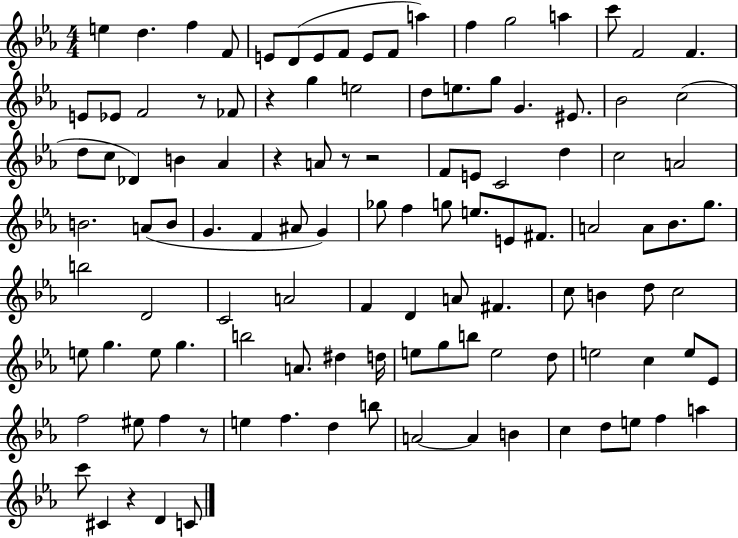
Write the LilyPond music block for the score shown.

{
  \clef treble
  \numericTimeSignature
  \time 4/4
  \key ees \major
  e''4 d''4. f''4 f'8 | e'8 d'8( e'8 f'8 e'8 f'8 a''4) | f''4 g''2 a''4 | c'''8 f'2 f'4. | \break e'8 ees'8 f'2 r8 fes'8 | r4 g''4 e''2 | d''8 e''8. g''8 g'4. eis'8. | bes'2 c''2( | \break d''8 c''8 des'4) b'4 aes'4 | r4 a'8 r8 r2 | f'8 e'8 c'2 d''4 | c''2 a'2 | \break b'2. a'8( b'8 | g'4. f'4 ais'8 g'4) | ges''8 f''4 g''8 e''8. e'8 fis'8. | a'2 a'8 bes'8. g''8. | \break b''2 d'2 | c'2 a'2 | f'4 d'4 a'8 fis'4. | c''8 b'4 d''8 c''2 | \break e''8 g''4. e''8 g''4. | b''2 a'8. dis''4 d''16 | e''8 g''8 b''8 e''2 d''8 | e''2 c''4 e''8 ees'8 | \break f''2 eis''8 f''4 r8 | e''4 f''4. d''4 b''8 | a'2~ a'4 b'4 | c''4 d''8 e''8 f''4 a''4 | \break c'''8 cis'4 r4 d'4 c'8 | \bar "|."
}